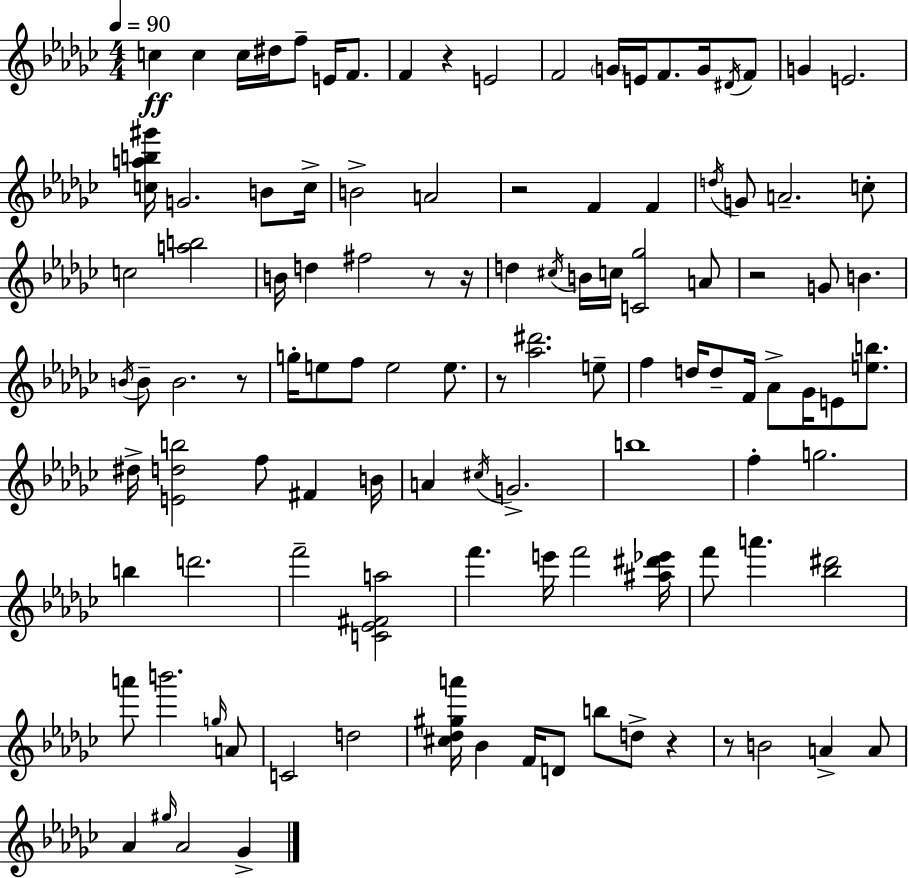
X:1
T:
M:4/4
L:1/8
Q:1/4=90
K:Ebm
!ff!=c2 =c2 =c/2 ^d/2 !tenuto!f =E/2 F3/2 | F2 z2 =E4 | F4 =G/2 =E/2 F3/2 =G/2 {/^D/2} F | =G2 =E6 |
[=c=a=b^g']/2 =G6 =B !accent!=c/2 | !accent!=B4 =A4 | z4 F2 F2 | {/=d/2} =G !tenuto!=A6 .=c |
=c4 [=a=b]4 | =B/2 =d2 ^f4 z z/2 | =d2 {/^c/2} =B/2 =c/2 [=Cg]4 =A | z4 =G =B3 |
{/=B/2} !tenuto!=B =B6 z | .=g/2 =e f =e4 =e3/2 | z [a^d']6 !tenuto!=e | f2 =d/2 !tenuto!=d F/2 !accent!A G/2 =E [=e=b]3/2 |
!accent!^d/2 [=E=d=b]4 f ^F2 =B/2 | =A2 {/^c/2} !accent!=G6 | =b8 | .f2 =g6 |
=b2 =d'6 | !tenuto!f'4 [=CE^F=a]4 | f'3 =e'/2 f'4 [^a^d'_e']/2 | f' =a'3 [b^d']4 |
=a' =b'6 {=g/2} =A | =C4 =d4 | [^cd^g=a']/2 B2 F/2 =D =b !accent!=d z2 | z =B4 !accent!=A2 =A |
A2 {^g/2} A4 !accent!_G2 |]